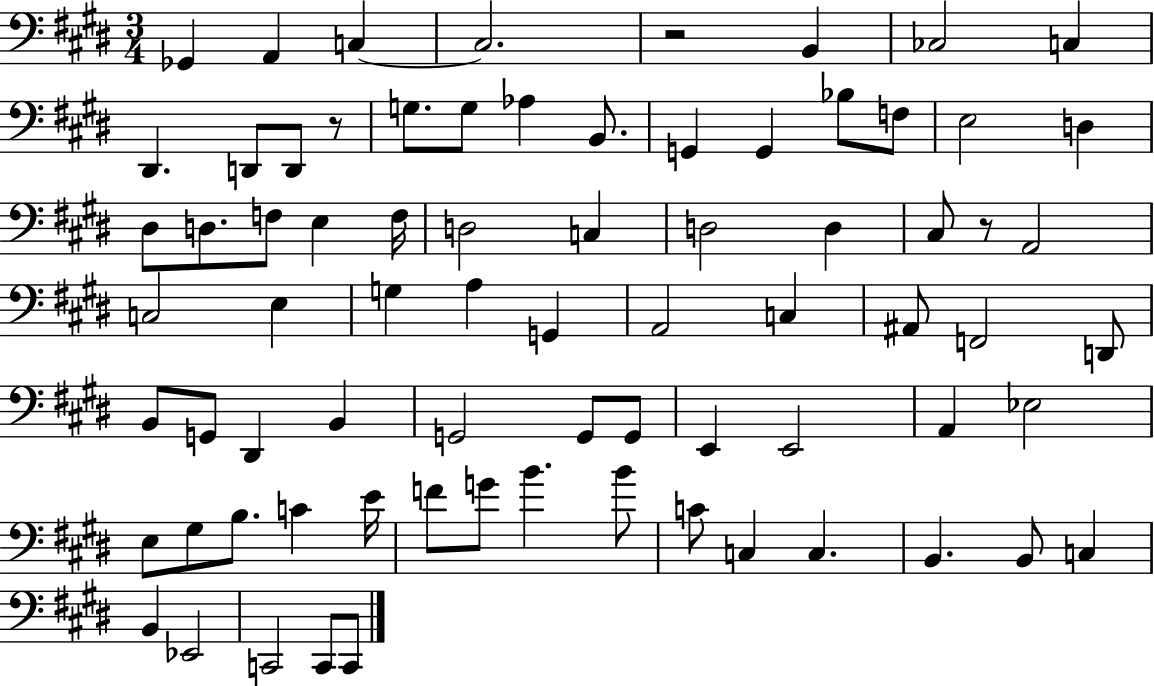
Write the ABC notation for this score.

X:1
T:
M:3/4
L:1/8
K:E clef=bass
_G,,2 A,,2 =C,2- | =C,6 | z4 B,,2 | _C,4 =C,2 |
D,,3 =D,, =D,, z | =G,3/2 =G, _A,2 B,,3/2 | =G,,2 =G,,2 _B, =F, | E,4 =D,2 |
D, =D,3/2 =F, E,2 =F,/2 | =D,4 =C,2 | =D,4 =D,2 | C, z A,,4 |
=C,4 E,2 | =G,2 A,2 =G,,2 | A,,4 =C,2 | ^A,, =F,,4 =D,, |
B,, =G,, D,,2 B,,2 | =G,,4 =G,, =G,, | E,,2 E,,4 | A,,2 _E,4 |
E, G, B,3/2 =C2 E/2 | =F =G B3 B | =C =C,2 =C,3 | B,,3 B,, =C,2 |
B,,2 _E,,4 | =C,,4 =C,, =C,, |]